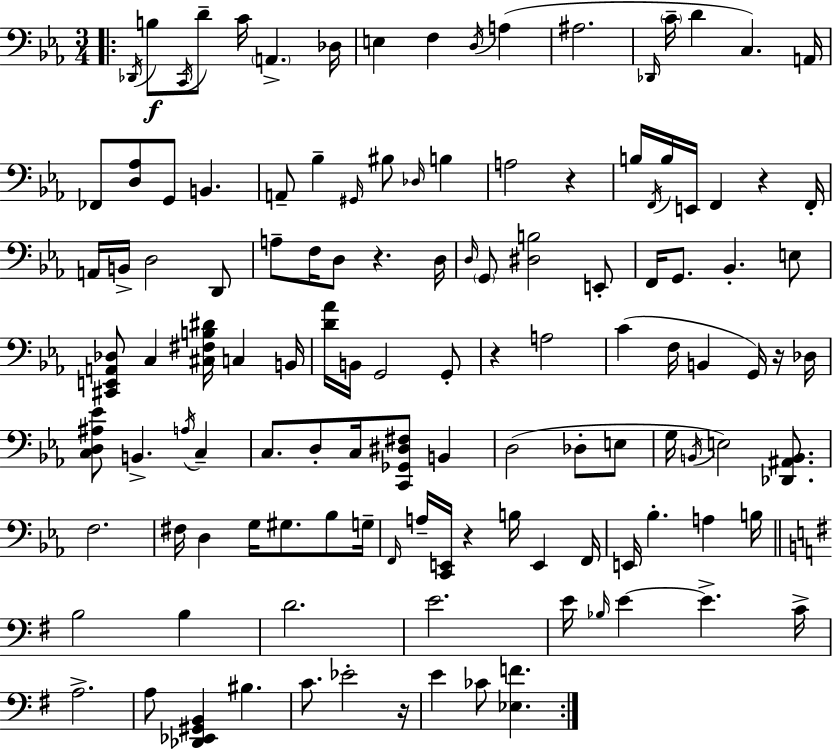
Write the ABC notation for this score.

X:1
T:
M:3/4
L:1/8
K:Eb clef=bass
|: {/_D,,/2} !f!=B, {/C,,/2} !tenuto!=D C/2 !accent!=A,,3 _D,/2 | =E,2 F,2 {/D,/2} (=A,2 | ^A,6 | {_D,,/2} !tenuto!C/2 =D2 C,3) =A,,/2 |
_F,, [D,A,] G,, =B,,3 | !tenuto!=A,, !tenuto!B,2 {^G,,/2} ^B, {_D,/2} =B,2 | =A,4 z2 | =B,/2 {/F,,/2} =B,/2 =E,,/2 F,,2 z2 .F,,/2 |
=A,,/2 !accent!=B,,/2 D,4 D,, | !tenuto!=A, F,/2 D, z3 D,/2 | {D,/2} G,, [^D,=B,]4 .=E,, | F,,/2 G,,3/2 .B,,3 =E, |
[^C,,=E,,=A,,_D,] =C,2 [^C,^F,=B,^D]/2 =C,2 =B,,/2 | [DA]/2 =B,,/2 G,,4 .G,, | z2 =A,4 | (C2 F,/2 =B,,2 G,,/2) z/2 _D,/2 |
[C,D,^A,E] !accent!=B,,3 {/=A,/2} !tenuto!C,2 | C,3/2 .D, C,/2 [C,,_G,,^D,^F,] =B,,2 | (D,4 ._D, =E, | G,/2 {/=B,,/2} =E,4) [_D,,^A,,=B,,]3/2 |
F,6 | ^F,/2 D,2 G,/2 ^G,3/2 B, !tenuto!=G,/2 | {F,,/2} !tenuto!=A,/2 [C,,=E,,]/2 z2 =B,/2 =E,,2 F,,/2 | =E,,/2 .B,3 =A,2 =B,/2 ||
K:Em clef=bass
B,4 B,2 | D6 | E6 | E/2 {_B,/2} E2- !accent!E3 !accent!C/2 |
!accent!A,6 | A, [_D,,_E,,^G,,B,,]2 ^B,3 | C3/2 ._E4 z/2 | E2 _C [_E,=F]3 :|